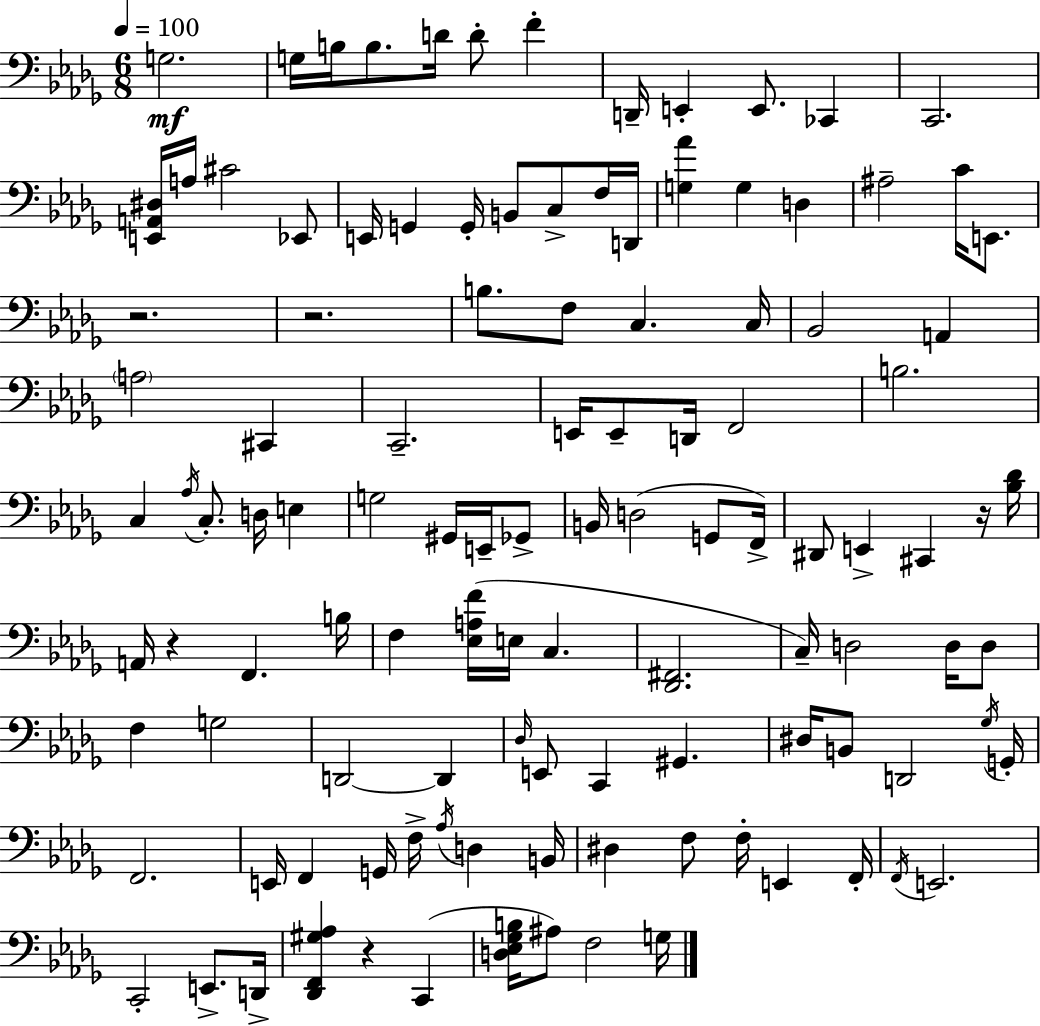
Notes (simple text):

G3/h. G3/s B3/s B3/e. D4/s D4/e F4/q D2/s E2/q E2/e. Cb2/q C2/h. [E2,A2,D#3]/s A3/s C#4/h Eb2/e E2/s G2/q G2/s B2/e C3/e F3/s D2/s [G3,Ab4]/q G3/q D3/q A#3/h C4/s E2/e. R/h. R/h. B3/e. F3/e C3/q. C3/s Bb2/h A2/q A3/h C#2/q C2/h. E2/s E2/e D2/s F2/h B3/h. C3/q {Ab3/s} C3/e. D3/s E3/q G3/h G#2/s E2/s Gb2/e B2/s D3/h G2/e F2/s D#2/e E2/q C#2/q R/s [Bb3,Db4]/s A2/s R/q F2/q. B3/s F3/q [Eb3,A3,F4]/s E3/s C3/q. [Db2,F#2]/h. C3/s D3/h D3/s D3/e F3/q G3/h D2/h D2/q {Db3/s} E2/e C2/q G#2/q. D#3/s B2/e D2/h {Gb3/s} G2/s F2/h. E2/s F2/q G2/s F3/s {Ab3/s} D3/q B2/s D#3/q F3/e F3/s E2/q F2/s {F2/s} E2/h. C2/h E2/e. D2/s [Db2,F2,G#3,Ab3]/q R/q C2/q [D3,Eb3,Gb3,B3]/s A#3/e F3/h G3/s